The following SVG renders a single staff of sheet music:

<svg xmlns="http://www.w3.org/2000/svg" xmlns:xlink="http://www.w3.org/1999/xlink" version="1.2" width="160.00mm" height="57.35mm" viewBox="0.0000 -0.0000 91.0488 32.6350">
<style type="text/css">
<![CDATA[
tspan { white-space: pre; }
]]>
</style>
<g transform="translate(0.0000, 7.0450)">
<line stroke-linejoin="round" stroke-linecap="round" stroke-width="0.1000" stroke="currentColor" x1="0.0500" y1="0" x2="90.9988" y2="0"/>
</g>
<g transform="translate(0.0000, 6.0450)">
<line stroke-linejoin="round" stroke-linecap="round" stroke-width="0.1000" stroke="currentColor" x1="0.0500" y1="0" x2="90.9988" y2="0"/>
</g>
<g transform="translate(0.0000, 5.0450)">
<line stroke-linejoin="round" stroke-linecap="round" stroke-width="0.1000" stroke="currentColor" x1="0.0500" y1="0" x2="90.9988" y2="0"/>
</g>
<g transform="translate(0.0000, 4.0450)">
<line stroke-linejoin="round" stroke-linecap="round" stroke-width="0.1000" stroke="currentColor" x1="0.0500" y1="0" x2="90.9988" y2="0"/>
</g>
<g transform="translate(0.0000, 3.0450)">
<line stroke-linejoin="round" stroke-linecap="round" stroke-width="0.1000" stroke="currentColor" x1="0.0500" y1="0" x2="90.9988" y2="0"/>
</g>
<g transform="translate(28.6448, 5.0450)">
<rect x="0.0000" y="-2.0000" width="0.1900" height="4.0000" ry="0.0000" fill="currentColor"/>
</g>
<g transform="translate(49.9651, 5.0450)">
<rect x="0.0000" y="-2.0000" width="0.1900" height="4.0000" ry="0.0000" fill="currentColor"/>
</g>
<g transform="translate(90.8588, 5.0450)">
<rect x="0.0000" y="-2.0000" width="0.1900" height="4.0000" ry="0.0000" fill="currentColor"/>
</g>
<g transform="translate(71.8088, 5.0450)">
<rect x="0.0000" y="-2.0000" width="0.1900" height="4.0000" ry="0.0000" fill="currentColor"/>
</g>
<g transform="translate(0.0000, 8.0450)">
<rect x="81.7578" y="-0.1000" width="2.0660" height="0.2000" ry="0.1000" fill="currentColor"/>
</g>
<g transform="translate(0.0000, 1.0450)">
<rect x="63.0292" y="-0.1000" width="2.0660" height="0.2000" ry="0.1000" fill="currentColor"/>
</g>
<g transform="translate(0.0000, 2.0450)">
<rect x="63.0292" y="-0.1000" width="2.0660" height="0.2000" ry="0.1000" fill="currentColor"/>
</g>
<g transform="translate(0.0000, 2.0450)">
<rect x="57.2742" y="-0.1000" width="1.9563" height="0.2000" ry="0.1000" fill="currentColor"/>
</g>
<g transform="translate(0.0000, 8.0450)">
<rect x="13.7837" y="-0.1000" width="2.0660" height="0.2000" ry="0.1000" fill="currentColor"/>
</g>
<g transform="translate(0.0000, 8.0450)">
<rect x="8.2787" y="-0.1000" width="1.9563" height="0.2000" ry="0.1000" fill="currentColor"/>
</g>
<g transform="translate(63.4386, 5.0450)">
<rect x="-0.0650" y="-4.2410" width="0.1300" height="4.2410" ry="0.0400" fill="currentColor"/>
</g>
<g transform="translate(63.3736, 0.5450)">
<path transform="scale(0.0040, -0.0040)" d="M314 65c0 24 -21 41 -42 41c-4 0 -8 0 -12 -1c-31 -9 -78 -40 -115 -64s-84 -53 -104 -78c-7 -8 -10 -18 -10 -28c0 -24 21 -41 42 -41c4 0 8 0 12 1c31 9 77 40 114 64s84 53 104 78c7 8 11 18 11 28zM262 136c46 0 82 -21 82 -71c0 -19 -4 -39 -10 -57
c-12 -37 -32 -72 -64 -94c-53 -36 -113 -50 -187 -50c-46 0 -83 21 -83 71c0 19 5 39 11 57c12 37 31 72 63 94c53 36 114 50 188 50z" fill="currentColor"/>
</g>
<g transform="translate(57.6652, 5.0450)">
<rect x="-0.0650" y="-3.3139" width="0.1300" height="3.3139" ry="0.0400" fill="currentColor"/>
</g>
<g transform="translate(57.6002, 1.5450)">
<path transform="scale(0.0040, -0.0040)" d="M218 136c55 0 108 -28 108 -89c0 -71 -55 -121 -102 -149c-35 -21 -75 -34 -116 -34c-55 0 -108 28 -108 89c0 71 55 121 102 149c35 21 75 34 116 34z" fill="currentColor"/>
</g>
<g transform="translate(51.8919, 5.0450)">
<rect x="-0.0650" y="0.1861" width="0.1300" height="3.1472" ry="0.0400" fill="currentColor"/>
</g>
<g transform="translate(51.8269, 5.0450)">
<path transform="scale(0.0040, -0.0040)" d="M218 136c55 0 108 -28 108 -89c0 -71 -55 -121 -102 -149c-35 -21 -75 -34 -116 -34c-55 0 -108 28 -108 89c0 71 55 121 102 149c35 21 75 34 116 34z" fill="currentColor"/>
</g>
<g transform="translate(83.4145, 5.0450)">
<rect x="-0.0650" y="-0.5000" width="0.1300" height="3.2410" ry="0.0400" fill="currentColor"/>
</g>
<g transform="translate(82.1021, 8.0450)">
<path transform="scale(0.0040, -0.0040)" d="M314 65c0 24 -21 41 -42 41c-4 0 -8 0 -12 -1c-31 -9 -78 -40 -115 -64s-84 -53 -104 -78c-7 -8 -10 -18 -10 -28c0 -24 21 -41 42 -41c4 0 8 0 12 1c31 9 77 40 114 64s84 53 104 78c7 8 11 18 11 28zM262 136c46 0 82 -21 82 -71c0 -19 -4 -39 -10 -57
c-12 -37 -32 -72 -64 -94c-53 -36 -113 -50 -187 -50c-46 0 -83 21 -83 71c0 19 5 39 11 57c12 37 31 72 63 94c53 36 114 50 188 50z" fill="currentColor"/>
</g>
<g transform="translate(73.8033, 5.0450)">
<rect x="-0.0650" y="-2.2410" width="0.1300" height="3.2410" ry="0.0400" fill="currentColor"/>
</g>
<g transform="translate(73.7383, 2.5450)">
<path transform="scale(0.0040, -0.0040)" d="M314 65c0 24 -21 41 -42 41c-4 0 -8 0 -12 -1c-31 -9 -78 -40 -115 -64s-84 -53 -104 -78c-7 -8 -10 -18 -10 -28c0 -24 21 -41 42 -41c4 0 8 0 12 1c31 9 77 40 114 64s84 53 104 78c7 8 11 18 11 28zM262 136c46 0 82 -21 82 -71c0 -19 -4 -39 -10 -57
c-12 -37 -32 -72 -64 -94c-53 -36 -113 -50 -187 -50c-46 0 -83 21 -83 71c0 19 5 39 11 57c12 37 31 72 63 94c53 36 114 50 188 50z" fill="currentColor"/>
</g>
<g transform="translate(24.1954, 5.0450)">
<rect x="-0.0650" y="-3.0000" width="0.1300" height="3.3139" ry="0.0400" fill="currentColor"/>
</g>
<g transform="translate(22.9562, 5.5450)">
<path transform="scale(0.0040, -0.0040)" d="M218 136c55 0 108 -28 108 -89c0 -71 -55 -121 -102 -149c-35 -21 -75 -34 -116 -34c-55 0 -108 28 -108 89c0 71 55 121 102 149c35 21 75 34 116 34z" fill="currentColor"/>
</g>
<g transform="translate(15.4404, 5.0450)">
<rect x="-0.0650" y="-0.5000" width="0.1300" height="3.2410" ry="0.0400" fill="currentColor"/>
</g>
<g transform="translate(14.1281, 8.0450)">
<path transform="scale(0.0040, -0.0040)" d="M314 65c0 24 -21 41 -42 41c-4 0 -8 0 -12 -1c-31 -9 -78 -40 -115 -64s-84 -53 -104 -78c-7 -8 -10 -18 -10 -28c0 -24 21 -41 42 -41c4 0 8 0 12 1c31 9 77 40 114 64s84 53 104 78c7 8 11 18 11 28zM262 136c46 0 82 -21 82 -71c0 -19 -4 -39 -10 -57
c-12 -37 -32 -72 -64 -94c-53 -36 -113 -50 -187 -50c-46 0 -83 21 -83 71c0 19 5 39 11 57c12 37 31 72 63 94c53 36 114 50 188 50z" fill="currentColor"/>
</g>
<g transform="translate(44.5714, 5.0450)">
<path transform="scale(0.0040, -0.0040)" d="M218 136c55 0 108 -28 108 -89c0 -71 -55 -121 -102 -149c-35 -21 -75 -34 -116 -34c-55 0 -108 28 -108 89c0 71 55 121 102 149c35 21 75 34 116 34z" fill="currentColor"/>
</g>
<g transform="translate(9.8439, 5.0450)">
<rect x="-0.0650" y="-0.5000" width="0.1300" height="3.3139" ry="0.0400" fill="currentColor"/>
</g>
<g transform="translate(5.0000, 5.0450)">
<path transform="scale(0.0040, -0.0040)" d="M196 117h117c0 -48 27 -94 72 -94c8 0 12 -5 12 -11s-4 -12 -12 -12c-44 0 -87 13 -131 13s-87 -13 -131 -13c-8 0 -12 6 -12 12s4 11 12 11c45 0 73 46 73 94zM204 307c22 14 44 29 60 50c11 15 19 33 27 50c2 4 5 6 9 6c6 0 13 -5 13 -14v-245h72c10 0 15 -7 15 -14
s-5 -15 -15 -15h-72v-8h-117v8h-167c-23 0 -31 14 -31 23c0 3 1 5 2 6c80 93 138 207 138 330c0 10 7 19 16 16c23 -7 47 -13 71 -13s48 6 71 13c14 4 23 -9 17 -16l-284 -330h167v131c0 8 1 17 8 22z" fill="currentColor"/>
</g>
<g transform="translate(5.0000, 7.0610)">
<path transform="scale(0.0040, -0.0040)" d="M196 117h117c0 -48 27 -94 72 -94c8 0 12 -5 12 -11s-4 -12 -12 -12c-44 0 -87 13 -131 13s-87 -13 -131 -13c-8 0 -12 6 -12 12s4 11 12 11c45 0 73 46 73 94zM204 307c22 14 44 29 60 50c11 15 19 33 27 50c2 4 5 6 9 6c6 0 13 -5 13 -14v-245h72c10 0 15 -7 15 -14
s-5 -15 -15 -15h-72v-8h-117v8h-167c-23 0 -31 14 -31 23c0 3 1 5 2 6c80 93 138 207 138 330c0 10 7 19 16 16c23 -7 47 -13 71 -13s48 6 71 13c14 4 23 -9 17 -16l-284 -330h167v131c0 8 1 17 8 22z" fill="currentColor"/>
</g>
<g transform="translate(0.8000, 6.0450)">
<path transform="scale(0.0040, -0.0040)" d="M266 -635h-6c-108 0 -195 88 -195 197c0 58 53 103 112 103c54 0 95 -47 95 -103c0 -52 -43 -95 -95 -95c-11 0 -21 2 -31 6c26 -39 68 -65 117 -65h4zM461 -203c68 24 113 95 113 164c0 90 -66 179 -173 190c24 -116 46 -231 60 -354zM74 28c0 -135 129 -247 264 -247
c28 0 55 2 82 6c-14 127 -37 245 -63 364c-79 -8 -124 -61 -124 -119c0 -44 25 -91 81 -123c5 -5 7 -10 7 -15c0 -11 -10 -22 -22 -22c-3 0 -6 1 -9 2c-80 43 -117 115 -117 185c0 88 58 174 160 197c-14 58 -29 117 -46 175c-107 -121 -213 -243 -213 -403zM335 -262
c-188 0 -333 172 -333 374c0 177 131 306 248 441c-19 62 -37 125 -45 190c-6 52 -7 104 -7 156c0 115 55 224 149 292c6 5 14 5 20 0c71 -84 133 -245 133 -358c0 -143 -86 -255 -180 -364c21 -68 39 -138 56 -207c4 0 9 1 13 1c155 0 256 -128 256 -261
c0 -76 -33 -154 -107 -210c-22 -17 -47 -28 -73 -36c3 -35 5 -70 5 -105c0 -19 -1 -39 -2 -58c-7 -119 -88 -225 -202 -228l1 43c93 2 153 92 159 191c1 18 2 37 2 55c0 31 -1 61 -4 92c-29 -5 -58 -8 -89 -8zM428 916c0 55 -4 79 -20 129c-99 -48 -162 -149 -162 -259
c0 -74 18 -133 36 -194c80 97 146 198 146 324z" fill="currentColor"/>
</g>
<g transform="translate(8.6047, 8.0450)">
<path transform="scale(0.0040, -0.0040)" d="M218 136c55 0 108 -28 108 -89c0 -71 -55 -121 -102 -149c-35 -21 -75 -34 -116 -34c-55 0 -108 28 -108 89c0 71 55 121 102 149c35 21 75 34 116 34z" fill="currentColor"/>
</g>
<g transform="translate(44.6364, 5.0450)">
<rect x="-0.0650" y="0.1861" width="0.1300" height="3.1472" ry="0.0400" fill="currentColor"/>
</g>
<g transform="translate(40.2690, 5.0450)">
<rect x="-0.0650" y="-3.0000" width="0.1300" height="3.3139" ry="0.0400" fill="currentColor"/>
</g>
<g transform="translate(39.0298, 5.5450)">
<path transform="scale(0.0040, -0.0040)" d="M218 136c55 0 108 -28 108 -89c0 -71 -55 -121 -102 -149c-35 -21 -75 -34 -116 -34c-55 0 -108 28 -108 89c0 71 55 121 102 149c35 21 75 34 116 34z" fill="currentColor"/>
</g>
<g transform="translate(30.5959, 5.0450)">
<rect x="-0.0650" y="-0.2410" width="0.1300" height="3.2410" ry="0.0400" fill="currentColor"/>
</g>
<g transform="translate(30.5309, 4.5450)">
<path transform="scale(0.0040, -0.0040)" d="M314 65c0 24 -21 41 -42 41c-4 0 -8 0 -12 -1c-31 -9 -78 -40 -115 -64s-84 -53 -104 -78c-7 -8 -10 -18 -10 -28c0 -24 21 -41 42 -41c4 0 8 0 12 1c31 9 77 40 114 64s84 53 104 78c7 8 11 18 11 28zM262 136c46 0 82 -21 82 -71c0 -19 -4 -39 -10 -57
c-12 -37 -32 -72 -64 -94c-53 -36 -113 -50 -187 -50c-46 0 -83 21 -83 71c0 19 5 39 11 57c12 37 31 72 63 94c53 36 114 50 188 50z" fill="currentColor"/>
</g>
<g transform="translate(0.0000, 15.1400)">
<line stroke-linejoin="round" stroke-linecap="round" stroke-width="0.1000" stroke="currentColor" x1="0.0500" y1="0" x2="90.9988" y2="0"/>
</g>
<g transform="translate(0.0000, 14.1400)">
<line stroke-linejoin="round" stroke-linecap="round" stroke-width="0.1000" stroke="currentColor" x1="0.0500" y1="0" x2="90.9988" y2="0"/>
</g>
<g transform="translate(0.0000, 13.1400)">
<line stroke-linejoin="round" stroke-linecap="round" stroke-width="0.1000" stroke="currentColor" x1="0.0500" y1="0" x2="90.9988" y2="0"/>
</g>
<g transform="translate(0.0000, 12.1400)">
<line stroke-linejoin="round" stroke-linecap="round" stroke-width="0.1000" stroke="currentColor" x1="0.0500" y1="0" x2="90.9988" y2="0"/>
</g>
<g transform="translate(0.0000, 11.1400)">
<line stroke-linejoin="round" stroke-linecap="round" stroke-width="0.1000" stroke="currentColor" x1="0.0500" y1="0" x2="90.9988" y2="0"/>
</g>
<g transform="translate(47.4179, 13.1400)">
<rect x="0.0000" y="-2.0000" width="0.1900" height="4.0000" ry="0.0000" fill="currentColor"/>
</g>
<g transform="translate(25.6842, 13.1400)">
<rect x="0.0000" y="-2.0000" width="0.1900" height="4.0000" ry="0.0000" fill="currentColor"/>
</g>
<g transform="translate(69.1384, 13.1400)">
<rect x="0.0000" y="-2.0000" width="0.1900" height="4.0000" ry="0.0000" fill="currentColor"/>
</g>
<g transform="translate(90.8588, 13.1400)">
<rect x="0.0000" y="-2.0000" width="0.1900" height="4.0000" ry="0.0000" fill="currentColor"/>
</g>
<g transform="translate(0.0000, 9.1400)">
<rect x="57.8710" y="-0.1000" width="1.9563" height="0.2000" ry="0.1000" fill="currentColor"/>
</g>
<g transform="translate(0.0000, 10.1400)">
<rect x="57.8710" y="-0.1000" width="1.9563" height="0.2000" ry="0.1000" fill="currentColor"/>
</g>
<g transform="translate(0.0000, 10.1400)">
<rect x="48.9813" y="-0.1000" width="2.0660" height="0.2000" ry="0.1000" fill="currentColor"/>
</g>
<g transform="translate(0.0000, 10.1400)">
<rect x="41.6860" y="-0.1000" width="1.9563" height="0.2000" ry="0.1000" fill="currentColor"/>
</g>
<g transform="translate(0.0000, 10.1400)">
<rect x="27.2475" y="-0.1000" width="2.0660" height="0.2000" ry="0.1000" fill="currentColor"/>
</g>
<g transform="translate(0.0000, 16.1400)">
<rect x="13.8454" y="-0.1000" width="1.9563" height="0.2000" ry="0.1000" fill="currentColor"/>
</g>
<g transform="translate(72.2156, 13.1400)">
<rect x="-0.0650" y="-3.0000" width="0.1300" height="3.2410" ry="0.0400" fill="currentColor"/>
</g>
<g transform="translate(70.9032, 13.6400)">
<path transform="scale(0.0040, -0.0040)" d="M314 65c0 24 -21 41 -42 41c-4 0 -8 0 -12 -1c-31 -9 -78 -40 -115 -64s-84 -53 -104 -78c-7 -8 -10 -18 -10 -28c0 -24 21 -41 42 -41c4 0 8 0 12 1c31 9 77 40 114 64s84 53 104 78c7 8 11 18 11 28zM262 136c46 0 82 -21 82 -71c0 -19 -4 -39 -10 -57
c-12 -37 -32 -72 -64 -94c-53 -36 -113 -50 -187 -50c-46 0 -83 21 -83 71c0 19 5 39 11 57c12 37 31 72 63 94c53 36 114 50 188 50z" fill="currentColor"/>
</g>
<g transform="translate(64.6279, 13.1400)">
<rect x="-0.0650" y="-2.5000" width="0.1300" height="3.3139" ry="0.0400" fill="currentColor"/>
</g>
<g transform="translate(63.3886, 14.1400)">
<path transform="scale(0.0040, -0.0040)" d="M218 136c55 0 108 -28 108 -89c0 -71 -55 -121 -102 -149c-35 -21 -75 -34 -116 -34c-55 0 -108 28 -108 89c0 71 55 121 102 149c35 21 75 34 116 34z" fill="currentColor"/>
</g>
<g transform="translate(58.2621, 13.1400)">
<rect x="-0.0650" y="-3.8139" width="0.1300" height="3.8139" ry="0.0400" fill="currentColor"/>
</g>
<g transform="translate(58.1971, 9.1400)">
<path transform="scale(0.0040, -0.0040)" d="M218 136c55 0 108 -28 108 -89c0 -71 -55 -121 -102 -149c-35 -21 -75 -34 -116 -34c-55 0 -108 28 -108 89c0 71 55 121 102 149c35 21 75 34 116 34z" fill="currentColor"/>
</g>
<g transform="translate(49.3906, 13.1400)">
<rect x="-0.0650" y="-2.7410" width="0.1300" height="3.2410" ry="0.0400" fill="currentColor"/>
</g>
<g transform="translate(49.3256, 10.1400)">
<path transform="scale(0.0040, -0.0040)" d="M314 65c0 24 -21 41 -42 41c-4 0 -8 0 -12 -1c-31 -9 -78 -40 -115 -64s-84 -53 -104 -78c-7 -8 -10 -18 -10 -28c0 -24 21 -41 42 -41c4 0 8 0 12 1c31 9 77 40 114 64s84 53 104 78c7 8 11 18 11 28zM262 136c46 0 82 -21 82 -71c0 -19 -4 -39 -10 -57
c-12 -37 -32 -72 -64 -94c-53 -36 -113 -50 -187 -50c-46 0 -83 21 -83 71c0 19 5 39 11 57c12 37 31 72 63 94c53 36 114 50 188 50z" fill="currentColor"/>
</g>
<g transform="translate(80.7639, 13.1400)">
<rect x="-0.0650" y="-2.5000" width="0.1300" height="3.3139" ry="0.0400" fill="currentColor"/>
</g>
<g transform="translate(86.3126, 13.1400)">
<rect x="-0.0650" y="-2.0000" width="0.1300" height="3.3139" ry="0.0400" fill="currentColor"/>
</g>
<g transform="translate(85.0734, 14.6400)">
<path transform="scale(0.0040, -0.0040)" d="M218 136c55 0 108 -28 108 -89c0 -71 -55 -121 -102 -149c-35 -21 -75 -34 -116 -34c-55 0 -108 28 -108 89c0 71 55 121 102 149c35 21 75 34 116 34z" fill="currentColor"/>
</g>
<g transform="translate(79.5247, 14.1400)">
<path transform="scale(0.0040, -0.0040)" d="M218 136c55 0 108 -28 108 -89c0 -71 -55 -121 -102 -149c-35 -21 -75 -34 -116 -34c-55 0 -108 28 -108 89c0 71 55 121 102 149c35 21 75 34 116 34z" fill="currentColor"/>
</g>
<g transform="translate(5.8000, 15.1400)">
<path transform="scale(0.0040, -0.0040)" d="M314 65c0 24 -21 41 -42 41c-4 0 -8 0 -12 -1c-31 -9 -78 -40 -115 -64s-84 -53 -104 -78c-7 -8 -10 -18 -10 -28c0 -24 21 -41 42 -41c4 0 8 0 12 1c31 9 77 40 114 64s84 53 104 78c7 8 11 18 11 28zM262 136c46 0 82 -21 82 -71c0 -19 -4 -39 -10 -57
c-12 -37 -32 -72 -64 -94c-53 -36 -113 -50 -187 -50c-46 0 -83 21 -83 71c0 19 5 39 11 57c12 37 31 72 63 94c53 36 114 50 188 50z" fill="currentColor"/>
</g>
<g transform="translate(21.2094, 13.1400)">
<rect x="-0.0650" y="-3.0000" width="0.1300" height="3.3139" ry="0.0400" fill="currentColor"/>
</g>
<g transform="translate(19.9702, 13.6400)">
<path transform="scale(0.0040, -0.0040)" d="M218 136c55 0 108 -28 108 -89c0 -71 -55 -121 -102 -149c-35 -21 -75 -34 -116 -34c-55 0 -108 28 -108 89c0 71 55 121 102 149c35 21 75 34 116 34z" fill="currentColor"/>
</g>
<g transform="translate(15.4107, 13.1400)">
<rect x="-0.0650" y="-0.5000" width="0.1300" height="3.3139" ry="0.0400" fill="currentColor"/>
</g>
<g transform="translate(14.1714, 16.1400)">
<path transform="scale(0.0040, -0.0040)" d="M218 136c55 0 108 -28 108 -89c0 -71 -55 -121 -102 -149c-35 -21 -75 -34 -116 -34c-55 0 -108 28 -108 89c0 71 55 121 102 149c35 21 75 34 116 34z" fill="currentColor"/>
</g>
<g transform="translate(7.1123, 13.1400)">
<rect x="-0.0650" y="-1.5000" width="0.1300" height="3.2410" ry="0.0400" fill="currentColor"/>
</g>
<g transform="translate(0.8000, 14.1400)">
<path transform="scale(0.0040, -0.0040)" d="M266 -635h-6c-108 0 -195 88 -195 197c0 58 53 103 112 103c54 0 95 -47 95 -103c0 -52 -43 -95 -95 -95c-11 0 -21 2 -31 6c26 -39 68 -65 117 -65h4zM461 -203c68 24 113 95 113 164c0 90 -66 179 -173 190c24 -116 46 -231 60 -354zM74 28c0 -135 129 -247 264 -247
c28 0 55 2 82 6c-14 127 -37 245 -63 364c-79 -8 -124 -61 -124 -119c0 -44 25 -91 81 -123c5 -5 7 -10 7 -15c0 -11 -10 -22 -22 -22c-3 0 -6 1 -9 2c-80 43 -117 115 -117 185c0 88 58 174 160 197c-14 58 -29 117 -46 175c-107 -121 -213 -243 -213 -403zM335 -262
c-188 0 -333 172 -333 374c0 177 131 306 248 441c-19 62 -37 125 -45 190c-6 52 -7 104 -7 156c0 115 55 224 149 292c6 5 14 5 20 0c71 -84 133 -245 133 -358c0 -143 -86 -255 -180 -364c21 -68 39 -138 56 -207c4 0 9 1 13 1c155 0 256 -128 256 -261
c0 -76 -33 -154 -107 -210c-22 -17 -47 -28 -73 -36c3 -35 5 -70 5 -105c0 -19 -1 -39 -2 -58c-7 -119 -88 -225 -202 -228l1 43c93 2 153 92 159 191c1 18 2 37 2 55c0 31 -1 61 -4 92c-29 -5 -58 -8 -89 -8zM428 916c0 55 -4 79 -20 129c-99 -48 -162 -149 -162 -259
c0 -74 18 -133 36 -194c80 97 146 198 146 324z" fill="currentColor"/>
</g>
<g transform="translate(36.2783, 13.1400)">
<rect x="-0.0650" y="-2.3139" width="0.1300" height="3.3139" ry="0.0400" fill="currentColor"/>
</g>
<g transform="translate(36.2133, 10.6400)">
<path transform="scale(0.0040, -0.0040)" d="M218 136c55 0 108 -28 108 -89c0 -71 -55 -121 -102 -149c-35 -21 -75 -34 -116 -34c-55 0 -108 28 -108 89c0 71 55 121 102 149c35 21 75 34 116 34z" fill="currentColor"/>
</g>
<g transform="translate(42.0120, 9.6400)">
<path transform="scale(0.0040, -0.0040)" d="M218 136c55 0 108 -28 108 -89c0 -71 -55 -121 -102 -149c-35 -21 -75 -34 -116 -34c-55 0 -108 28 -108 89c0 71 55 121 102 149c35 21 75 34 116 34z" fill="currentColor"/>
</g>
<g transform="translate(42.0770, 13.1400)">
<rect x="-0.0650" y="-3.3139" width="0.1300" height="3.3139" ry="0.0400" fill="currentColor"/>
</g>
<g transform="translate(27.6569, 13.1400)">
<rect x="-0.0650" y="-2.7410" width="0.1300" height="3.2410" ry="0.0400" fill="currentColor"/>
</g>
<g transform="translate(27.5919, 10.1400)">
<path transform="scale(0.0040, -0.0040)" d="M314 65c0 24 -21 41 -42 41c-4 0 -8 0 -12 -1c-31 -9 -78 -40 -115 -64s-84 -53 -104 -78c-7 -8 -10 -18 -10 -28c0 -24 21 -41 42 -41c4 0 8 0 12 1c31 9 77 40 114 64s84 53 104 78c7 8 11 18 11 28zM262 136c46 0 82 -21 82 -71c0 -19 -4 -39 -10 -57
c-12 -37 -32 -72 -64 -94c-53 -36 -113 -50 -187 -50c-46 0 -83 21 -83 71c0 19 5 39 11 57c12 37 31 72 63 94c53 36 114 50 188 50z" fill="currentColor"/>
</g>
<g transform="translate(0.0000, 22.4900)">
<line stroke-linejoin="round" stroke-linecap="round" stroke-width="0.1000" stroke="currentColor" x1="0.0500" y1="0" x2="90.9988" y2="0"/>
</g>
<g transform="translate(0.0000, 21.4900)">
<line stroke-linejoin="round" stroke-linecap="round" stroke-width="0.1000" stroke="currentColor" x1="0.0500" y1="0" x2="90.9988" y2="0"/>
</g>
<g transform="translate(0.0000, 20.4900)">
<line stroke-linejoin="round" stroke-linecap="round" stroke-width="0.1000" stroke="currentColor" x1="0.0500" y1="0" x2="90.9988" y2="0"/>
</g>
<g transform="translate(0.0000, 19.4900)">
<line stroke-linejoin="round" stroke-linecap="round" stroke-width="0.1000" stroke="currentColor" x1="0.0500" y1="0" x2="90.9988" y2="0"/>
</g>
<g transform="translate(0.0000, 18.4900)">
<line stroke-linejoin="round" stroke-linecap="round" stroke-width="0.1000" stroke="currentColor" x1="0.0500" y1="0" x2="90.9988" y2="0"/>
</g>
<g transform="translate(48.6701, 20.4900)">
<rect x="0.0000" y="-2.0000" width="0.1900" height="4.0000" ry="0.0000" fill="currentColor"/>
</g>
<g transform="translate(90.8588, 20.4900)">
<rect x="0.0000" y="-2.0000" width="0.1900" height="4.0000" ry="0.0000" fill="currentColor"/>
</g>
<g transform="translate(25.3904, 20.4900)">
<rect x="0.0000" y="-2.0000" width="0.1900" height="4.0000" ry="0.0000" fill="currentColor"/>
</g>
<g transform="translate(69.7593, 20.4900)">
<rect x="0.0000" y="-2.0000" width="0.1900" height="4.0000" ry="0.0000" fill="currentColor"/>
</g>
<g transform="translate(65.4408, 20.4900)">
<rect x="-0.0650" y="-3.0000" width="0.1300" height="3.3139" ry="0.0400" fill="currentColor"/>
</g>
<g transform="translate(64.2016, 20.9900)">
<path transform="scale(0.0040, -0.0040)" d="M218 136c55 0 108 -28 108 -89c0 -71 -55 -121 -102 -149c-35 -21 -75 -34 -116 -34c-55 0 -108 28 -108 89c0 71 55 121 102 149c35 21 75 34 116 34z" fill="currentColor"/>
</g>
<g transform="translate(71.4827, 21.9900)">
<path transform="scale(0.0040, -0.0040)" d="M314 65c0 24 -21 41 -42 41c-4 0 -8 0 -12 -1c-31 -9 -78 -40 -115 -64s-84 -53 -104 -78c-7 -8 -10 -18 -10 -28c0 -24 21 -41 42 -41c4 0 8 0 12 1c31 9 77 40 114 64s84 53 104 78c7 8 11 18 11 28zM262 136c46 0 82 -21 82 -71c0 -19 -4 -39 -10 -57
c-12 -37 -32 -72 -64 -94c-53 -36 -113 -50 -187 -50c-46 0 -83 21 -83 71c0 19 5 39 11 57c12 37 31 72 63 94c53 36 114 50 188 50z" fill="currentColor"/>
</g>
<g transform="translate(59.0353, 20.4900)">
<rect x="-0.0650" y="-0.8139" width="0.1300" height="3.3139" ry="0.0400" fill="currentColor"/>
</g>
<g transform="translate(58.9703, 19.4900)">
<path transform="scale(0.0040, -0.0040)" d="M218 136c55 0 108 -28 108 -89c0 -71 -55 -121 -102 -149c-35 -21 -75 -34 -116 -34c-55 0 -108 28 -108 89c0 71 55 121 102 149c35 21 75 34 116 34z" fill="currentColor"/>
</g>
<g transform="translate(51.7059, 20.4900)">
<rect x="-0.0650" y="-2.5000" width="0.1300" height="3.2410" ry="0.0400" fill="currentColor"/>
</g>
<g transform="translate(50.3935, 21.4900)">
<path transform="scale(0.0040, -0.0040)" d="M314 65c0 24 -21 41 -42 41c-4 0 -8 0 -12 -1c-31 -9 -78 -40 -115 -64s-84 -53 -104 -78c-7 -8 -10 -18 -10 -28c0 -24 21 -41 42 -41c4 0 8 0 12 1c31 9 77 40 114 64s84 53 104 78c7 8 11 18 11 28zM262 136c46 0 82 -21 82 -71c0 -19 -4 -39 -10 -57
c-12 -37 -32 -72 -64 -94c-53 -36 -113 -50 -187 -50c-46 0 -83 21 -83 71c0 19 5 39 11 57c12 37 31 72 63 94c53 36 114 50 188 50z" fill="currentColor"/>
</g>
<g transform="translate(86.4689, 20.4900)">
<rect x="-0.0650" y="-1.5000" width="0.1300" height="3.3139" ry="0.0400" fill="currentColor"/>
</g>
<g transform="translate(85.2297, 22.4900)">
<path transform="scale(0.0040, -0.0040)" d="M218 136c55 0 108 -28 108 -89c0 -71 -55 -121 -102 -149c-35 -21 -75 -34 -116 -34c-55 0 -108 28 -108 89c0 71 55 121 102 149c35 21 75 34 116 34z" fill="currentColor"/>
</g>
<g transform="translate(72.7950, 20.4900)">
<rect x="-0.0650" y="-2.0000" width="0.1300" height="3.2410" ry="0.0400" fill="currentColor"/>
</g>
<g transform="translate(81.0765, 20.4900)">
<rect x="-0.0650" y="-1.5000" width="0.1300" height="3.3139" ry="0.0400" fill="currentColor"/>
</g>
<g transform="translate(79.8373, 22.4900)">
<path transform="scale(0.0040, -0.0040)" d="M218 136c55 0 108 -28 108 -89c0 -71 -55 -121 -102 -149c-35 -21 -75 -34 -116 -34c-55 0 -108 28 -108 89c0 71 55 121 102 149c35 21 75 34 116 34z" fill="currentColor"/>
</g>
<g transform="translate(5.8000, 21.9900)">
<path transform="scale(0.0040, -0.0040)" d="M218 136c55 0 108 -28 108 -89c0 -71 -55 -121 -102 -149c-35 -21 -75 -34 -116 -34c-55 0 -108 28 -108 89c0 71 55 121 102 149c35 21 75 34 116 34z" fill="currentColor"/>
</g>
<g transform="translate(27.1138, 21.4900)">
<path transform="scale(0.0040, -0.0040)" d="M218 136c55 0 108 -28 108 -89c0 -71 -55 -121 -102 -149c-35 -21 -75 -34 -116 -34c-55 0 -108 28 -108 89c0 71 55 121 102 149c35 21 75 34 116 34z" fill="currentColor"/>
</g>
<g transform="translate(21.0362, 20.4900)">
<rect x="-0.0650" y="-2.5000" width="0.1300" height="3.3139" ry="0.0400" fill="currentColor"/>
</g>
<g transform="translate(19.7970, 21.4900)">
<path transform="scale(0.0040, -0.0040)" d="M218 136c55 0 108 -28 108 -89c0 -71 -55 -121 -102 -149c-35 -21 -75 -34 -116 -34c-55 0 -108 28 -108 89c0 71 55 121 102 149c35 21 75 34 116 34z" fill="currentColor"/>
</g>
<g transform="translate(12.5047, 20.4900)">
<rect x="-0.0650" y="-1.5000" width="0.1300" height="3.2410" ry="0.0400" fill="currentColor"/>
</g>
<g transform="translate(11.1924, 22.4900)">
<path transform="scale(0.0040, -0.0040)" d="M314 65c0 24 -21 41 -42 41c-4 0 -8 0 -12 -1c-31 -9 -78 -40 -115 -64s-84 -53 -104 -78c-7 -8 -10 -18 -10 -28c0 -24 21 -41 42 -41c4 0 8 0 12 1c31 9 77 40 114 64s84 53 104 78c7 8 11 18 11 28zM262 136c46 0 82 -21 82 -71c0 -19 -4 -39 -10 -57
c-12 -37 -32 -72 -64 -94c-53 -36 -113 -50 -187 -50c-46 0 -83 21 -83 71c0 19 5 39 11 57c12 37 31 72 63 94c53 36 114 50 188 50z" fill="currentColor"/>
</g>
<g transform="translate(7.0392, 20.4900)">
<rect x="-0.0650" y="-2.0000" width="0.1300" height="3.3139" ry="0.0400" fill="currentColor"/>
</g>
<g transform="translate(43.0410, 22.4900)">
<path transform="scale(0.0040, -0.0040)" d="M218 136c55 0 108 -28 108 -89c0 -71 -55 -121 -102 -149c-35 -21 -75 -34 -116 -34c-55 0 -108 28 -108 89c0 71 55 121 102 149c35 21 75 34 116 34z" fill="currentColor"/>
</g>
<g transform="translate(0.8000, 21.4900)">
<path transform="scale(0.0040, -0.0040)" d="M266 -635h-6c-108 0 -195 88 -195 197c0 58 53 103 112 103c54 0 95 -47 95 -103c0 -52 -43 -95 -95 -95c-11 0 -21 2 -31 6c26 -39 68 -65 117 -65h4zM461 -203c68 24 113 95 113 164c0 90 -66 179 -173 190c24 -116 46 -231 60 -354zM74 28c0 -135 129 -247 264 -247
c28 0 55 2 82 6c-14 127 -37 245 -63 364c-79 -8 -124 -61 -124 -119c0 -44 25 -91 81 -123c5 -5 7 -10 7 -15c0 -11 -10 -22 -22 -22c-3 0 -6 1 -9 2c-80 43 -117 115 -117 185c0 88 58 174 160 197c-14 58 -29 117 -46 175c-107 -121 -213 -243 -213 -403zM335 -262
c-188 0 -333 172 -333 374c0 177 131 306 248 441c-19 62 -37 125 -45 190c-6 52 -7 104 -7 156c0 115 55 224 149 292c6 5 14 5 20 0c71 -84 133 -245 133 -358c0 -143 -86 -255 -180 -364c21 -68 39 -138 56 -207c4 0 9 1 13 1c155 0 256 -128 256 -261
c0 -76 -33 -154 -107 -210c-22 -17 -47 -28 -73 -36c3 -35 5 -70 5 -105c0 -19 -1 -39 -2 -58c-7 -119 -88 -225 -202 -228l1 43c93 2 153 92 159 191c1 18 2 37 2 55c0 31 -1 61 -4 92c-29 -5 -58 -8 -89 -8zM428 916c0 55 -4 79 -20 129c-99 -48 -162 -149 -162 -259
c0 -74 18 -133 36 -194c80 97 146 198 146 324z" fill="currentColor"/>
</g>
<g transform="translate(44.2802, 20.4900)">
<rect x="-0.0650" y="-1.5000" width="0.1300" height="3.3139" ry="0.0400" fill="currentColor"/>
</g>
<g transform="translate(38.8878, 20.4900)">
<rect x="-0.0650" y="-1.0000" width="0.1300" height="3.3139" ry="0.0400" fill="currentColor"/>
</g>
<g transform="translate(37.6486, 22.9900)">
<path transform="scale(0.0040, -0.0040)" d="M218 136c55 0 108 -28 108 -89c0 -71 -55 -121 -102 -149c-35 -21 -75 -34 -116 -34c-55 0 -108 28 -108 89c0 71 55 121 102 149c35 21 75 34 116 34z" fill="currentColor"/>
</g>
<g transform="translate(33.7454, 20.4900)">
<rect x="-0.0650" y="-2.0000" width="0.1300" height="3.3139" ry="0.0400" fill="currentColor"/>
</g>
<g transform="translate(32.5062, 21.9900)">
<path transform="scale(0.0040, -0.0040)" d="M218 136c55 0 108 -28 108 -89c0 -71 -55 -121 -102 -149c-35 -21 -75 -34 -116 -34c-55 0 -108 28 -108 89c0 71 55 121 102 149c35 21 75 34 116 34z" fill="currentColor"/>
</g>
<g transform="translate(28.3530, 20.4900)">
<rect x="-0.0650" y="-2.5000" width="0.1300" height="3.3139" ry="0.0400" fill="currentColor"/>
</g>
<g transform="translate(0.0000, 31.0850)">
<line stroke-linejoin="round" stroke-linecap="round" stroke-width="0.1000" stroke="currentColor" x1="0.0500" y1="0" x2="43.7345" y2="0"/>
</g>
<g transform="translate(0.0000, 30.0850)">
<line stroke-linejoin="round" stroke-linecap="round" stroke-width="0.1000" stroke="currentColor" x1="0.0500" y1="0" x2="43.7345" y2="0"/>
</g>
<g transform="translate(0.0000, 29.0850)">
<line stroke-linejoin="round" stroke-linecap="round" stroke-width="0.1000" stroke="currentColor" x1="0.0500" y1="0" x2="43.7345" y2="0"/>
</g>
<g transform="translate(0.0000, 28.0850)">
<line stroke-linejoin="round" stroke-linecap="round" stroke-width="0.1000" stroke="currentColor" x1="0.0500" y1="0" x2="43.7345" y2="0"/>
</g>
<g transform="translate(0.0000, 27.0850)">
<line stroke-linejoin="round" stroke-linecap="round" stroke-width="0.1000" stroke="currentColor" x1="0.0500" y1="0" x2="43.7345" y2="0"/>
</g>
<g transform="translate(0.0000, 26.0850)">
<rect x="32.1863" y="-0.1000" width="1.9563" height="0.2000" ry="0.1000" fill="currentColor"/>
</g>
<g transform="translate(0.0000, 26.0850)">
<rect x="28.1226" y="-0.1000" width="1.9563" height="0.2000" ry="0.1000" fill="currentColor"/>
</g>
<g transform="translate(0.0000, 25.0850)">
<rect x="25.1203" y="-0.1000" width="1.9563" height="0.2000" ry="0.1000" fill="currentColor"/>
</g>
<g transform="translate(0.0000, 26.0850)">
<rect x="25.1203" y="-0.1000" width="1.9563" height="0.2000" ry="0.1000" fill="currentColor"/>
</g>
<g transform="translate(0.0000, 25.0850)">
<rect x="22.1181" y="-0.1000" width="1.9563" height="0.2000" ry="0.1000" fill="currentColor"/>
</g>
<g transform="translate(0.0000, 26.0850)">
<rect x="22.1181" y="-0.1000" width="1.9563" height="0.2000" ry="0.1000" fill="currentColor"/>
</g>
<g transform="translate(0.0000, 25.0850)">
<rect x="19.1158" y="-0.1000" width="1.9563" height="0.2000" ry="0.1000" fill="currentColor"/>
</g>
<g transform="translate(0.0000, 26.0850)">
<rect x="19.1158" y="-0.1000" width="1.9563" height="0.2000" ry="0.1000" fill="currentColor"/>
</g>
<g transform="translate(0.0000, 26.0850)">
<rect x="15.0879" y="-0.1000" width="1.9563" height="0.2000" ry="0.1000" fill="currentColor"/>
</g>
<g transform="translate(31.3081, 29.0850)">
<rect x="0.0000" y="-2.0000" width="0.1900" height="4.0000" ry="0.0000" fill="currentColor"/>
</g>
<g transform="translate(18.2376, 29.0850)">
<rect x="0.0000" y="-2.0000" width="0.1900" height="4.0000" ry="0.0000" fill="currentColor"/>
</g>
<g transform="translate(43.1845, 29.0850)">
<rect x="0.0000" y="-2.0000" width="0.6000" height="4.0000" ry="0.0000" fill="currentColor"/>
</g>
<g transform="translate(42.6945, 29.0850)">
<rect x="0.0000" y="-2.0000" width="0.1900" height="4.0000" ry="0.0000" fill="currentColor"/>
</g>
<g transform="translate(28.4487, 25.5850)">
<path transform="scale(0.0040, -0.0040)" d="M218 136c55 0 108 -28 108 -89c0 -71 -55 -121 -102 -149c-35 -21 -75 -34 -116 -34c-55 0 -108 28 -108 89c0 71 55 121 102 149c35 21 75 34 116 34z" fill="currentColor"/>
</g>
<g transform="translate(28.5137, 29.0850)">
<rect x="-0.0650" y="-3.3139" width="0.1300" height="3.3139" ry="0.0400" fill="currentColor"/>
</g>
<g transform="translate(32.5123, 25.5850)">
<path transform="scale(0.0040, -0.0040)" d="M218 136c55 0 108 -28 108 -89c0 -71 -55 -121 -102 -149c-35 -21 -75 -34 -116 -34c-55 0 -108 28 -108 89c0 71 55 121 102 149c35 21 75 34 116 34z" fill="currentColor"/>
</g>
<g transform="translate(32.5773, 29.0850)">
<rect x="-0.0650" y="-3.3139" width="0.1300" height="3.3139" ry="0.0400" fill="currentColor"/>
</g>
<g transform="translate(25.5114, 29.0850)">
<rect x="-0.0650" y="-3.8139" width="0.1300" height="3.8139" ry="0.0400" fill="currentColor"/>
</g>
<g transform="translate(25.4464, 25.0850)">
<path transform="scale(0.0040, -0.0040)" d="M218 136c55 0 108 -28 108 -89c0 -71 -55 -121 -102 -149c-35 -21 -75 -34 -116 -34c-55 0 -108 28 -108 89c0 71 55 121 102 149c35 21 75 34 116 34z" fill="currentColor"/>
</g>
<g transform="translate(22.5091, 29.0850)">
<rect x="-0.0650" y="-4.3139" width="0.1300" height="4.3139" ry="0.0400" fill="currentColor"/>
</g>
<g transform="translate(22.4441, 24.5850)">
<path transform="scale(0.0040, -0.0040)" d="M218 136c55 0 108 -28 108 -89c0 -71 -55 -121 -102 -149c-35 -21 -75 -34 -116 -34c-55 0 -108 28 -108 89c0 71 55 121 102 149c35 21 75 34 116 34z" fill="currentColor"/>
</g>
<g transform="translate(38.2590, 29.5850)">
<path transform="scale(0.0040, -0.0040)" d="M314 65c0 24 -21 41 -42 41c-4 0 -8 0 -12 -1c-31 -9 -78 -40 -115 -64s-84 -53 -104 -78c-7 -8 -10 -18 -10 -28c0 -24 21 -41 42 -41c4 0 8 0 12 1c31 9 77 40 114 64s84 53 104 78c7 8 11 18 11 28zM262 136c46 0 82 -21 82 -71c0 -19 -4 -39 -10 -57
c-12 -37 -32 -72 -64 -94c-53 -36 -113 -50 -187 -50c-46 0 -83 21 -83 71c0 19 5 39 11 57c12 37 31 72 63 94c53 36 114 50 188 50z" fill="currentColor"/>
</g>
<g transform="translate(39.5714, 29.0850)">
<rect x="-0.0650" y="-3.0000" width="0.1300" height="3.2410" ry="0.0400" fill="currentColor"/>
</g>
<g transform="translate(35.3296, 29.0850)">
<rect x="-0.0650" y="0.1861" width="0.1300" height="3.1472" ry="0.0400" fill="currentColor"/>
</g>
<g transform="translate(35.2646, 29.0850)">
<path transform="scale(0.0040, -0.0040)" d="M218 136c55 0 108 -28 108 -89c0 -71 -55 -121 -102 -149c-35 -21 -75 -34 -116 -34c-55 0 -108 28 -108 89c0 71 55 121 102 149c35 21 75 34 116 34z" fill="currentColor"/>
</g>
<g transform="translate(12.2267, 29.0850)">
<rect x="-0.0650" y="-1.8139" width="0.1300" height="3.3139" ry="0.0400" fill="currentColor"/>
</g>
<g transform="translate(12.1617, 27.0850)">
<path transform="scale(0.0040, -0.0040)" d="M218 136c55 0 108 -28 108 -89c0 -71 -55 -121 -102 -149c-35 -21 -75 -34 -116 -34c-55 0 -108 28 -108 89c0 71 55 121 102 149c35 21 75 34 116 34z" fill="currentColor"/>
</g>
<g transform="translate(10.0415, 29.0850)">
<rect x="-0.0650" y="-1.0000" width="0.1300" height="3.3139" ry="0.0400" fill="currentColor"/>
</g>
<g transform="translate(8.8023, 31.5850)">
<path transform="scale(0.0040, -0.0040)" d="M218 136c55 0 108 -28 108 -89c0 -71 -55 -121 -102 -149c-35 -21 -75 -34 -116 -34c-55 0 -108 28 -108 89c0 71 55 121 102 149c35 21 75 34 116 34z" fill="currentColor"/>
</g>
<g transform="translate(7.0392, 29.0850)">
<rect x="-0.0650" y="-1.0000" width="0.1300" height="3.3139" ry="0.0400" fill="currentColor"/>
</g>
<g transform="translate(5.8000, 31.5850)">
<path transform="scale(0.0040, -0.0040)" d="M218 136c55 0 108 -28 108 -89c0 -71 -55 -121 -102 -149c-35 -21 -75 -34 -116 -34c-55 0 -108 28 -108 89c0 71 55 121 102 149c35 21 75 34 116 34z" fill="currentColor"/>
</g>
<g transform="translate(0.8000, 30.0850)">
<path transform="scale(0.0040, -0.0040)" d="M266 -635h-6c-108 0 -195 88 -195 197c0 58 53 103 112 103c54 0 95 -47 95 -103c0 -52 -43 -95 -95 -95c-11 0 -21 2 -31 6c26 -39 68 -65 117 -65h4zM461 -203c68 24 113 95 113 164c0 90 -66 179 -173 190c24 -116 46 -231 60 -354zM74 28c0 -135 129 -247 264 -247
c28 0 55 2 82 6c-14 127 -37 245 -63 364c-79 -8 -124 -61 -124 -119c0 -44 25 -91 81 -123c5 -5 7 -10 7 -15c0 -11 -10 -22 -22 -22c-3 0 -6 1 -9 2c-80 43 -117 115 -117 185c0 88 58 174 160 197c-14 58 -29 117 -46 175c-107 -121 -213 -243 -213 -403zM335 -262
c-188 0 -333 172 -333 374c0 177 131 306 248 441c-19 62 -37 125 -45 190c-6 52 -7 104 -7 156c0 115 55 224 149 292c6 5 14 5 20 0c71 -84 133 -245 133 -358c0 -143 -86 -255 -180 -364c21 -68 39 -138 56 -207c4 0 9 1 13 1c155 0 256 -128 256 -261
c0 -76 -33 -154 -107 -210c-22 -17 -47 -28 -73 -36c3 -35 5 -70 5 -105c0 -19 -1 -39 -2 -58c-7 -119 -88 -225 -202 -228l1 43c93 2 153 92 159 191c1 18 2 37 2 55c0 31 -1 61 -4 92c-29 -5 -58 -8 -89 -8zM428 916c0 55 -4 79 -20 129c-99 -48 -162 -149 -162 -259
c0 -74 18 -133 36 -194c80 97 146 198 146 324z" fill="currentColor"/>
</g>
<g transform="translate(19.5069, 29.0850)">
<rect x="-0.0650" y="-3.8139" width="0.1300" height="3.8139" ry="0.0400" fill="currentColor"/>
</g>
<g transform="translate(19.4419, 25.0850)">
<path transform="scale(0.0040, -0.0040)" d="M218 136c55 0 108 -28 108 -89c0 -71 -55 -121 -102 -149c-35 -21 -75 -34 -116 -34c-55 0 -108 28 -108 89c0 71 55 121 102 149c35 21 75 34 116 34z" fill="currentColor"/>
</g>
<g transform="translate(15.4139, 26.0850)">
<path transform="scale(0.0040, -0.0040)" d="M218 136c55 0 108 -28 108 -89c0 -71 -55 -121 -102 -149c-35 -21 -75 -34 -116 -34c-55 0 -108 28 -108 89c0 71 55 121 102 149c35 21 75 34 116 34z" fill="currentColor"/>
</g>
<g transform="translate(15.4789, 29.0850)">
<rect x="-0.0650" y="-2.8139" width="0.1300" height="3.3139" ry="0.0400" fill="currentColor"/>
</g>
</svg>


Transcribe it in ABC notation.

X:1
T:
M:4/4
L:1/8
K:C
C2 C4 A2 | c4 A2 B2 | B2 b2 d'4 | g4 C4 |
E4 C2 A2 | a4 g2 b2 | a4 c'2 G2 | A4 G2 F2 |
F2 E4 G2 | G2 F2 D2 E2 | G4 d2 A2 | F4 E2 E2 |
D2 D2 f2 a2 | c'2 d'2 c'2 b2 | b2 B2 A4 |]